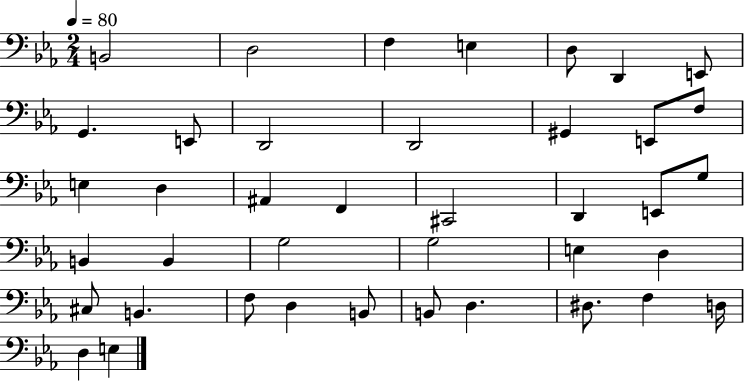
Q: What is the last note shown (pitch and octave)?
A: E3